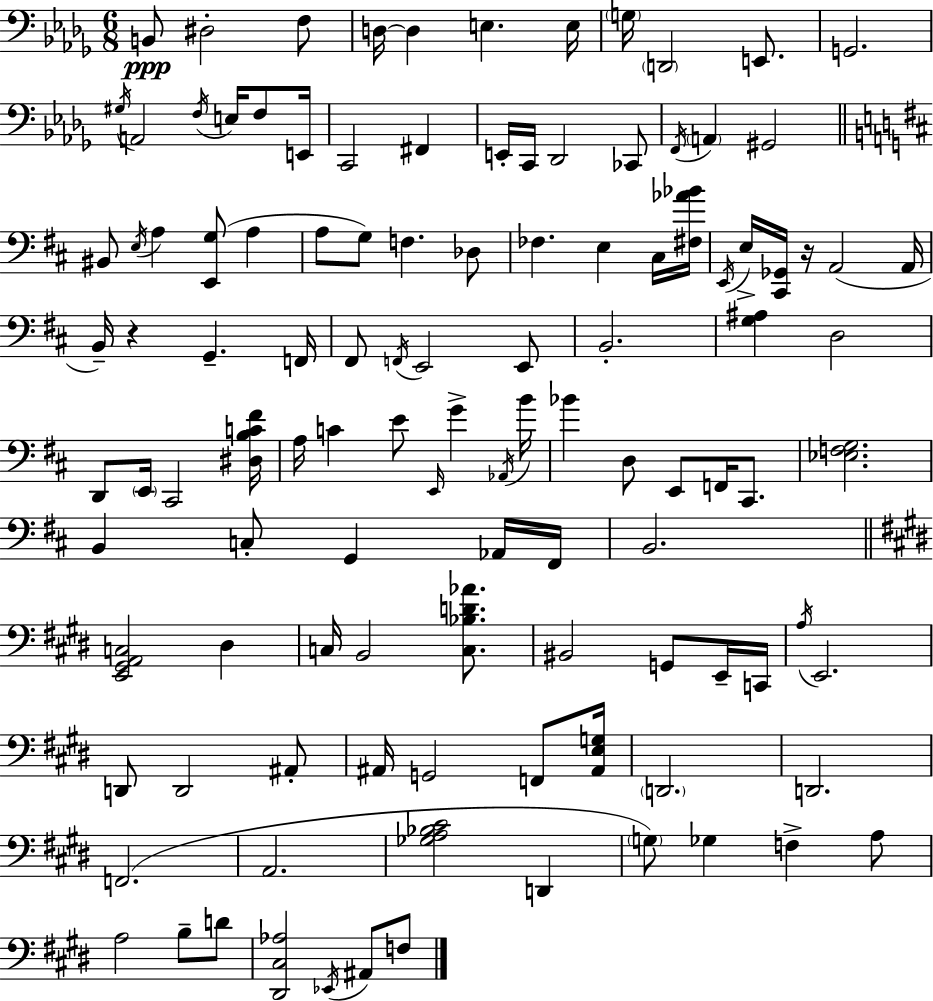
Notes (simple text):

B2/e D#3/h F3/e D3/s D3/q E3/q. E3/s G3/s D2/h E2/e. G2/h. {G#3/s} A2/h {F3/s} E3/s F3/e E2/s C2/h F#2/q E2/s C2/s Db2/h Cb2/e {F2/s} A2/q G#2/h B#2/e {E3/s} A3/q [E2,G3]/e A3/q A3/e G3/e F3/q. Db3/e Fb3/q. E3/q C#3/s [F#3,Ab4,Bb4]/s {E2/s} E3/s [C#2,Gb2]/s R/s A2/h A2/s B2/s R/q G2/q. F2/s F#2/e {F2/s} E2/h E2/e B2/h. [G3,A#3]/q D3/h D2/e E2/s C#2/h [D#3,B3,C4,F#4]/s A3/s C4/q E4/e {E2/s} G4/q {Ab2/s} B4/s Bb4/q D3/e E2/e F2/s C#2/e. [Eb3,F3,G3]/h. B2/q C3/e G2/q Ab2/s F#2/s B2/h. [E2,G#2,A2,C3]/h D#3/q C3/s B2/h [C3,Bb3,D4,Ab4]/e. B#2/h G2/e E2/s C2/s {A3/s} E2/h. D2/e D2/h A#2/e A#2/s G2/h F2/e [A#2,E3,G3]/s D2/h. D2/h. F2/h. A2/h. [Gb3,A3,Bb3,C#4]/h D2/q G3/e Gb3/q F3/q A3/e A3/h B3/e D4/e [D#2,C#3,Ab3]/h {Eb2/s} A#2/e F3/e